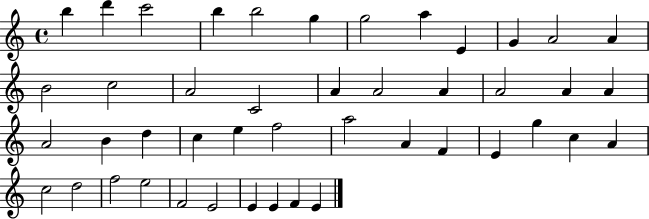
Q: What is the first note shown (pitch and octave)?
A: B5